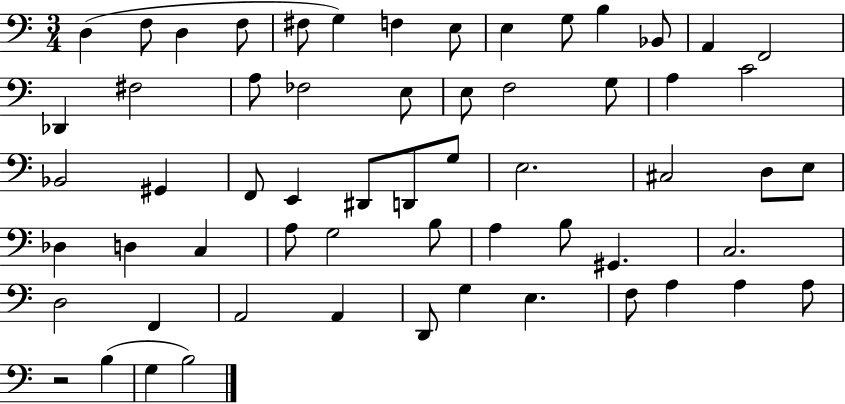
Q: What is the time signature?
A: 3/4